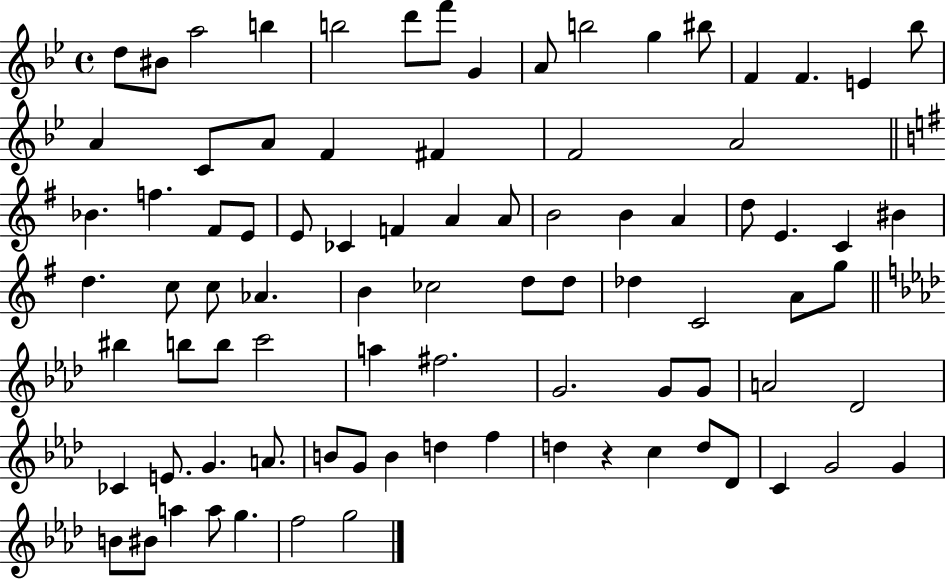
D5/e B#4/e A5/h B5/q B5/h D6/e F6/e G4/q A4/e B5/h G5/q B#5/e F4/q F4/q. E4/q Bb5/e A4/q C4/e A4/e F4/q F#4/q F4/h A4/h Bb4/q. F5/q. F#4/e E4/e E4/e Cb4/q F4/q A4/q A4/e B4/h B4/q A4/q D5/e E4/q. C4/q B#4/q D5/q. C5/e C5/e Ab4/q. B4/q Cb5/h D5/e D5/e Db5/q C4/h A4/e G5/e B#5/q B5/e B5/e C6/h A5/q F#5/h. G4/h. G4/e G4/e A4/h Db4/h Cb4/q E4/e. G4/q. A4/e. B4/e G4/e B4/q D5/q F5/q D5/q R/q C5/q D5/e Db4/e C4/q G4/h G4/q B4/e B#4/e A5/q A5/e G5/q. F5/h G5/h